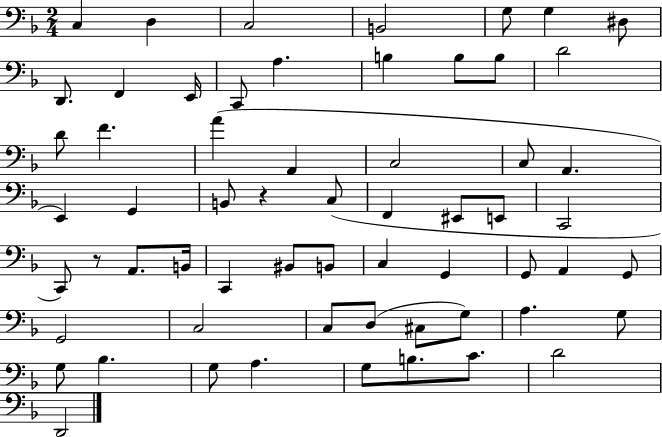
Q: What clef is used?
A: bass